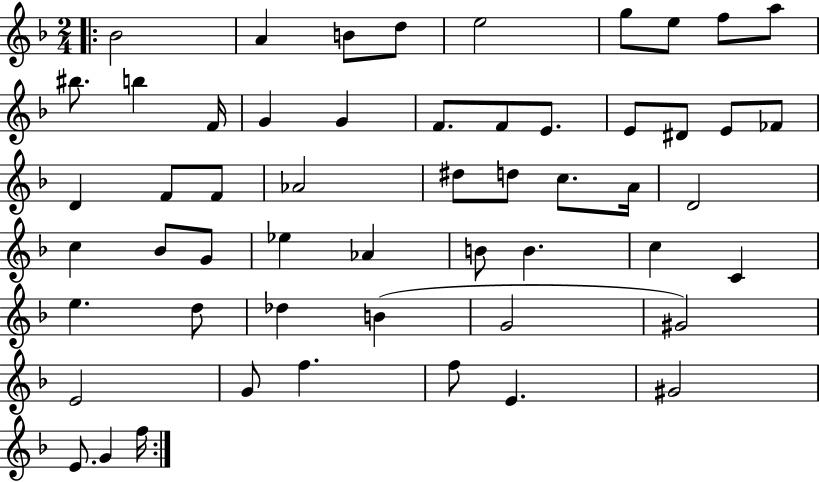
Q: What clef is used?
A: treble